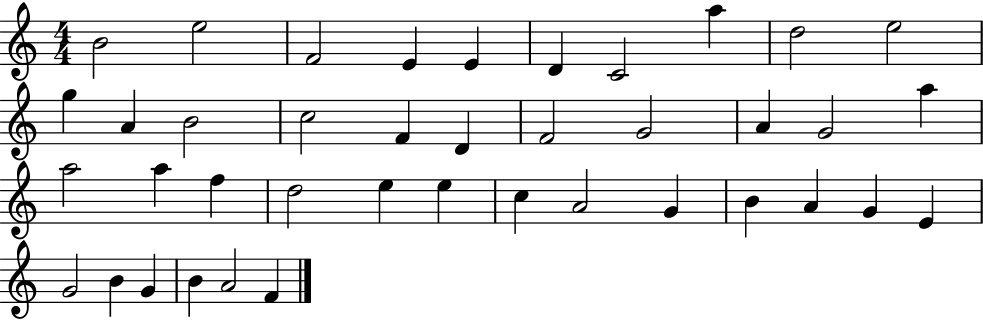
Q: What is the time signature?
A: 4/4